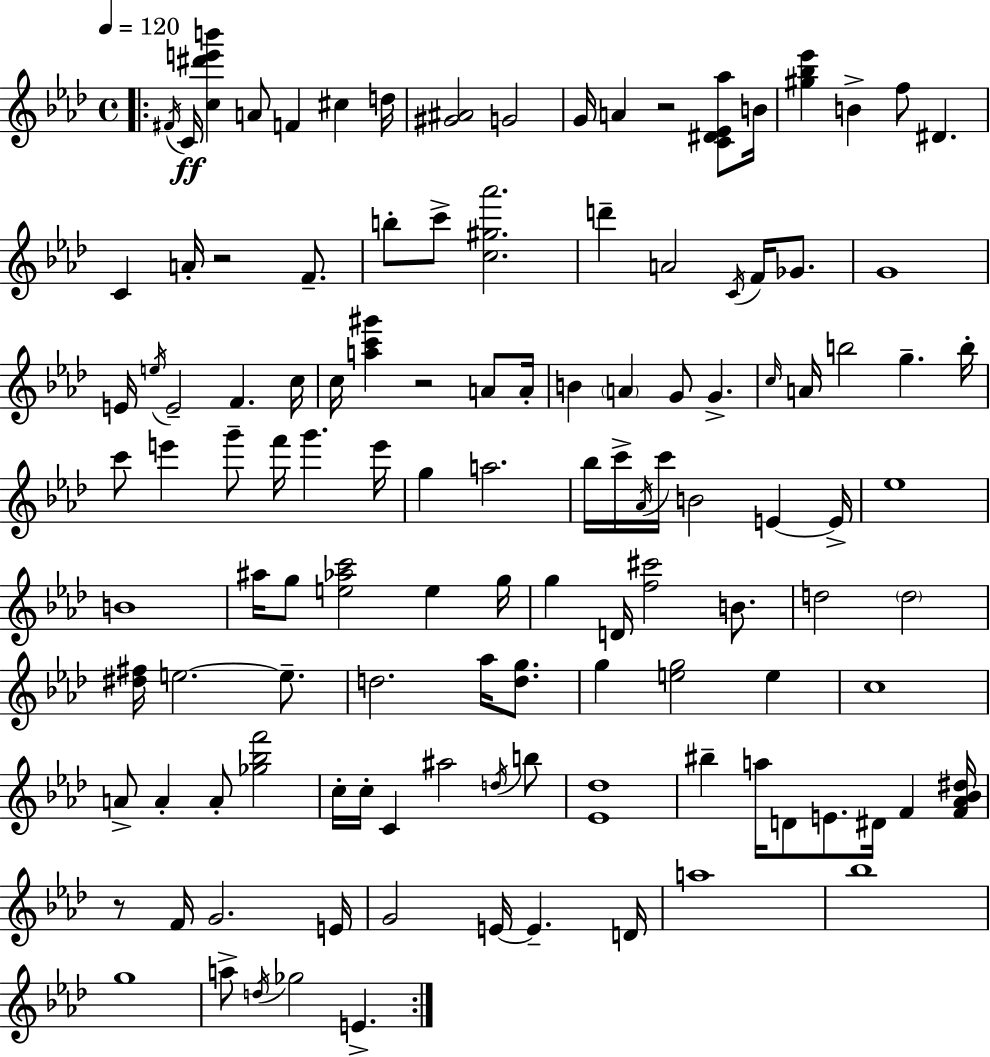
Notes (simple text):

{F#4/s} C4/s [C5,D#6,E6,B6]/q A4/e F4/q C#5/q D5/s [G#4,A#4]/h G4/h G4/s A4/q R/h [C4,D#4,Eb4,Ab5]/e B4/s [G#5,Bb5,Eb6]/q B4/q F5/e D#4/q. C4/q A4/s R/h F4/e. B5/e C6/e [C5,G#5,Ab6]/h. D6/q A4/h {C4/s} F4/s Gb4/e. G4/w E4/s {E5/s} E4/h F4/q. C5/s C5/s [A5,C6,G#6]/q R/h A4/e A4/s B4/q A4/q G4/e G4/q. {C5/s} A4/s B5/h G5/q. B5/s C6/e E6/q G6/e F6/s G6/q. E6/s G5/q A5/h. Bb5/s C6/s {Ab4/s} C6/s B4/h E4/q E4/s Eb5/w B4/w A#5/s G5/e [E5,Ab5,C6]/h E5/q G5/s G5/q D4/s [F5,C#6]/h B4/e. D5/h D5/h [D#5,F#5]/s E5/h. E5/e. D5/h. Ab5/s [D5,G5]/e. G5/q [E5,G5]/h E5/q C5/w A4/e A4/q A4/e [Gb5,Bb5,F6]/h C5/s C5/s C4/q A#5/h {D5/s} B5/e [Eb4,Db5]/w B#5/q A5/s D4/e E4/e. D#4/s F4/q [F4,Ab4,Bb4,D#5]/s R/e F4/s G4/h. E4/s G4/h E4/s E4/q. D4/s A5/w Bb5/w G5/w A5/e {D5/s} Gb5/h E4/q.